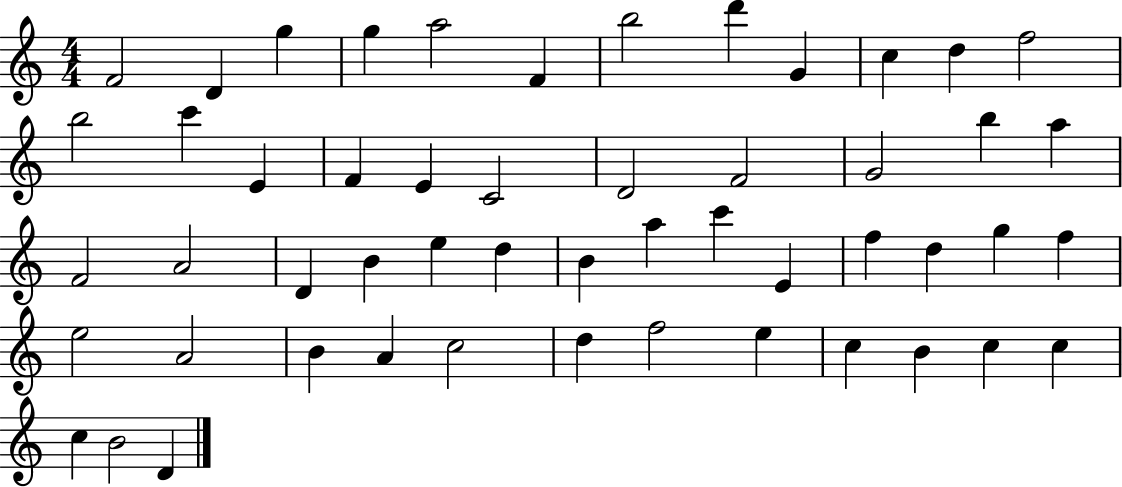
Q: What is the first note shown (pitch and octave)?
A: F4